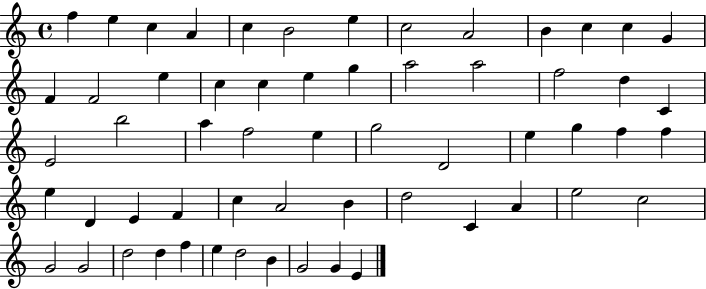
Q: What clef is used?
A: treble